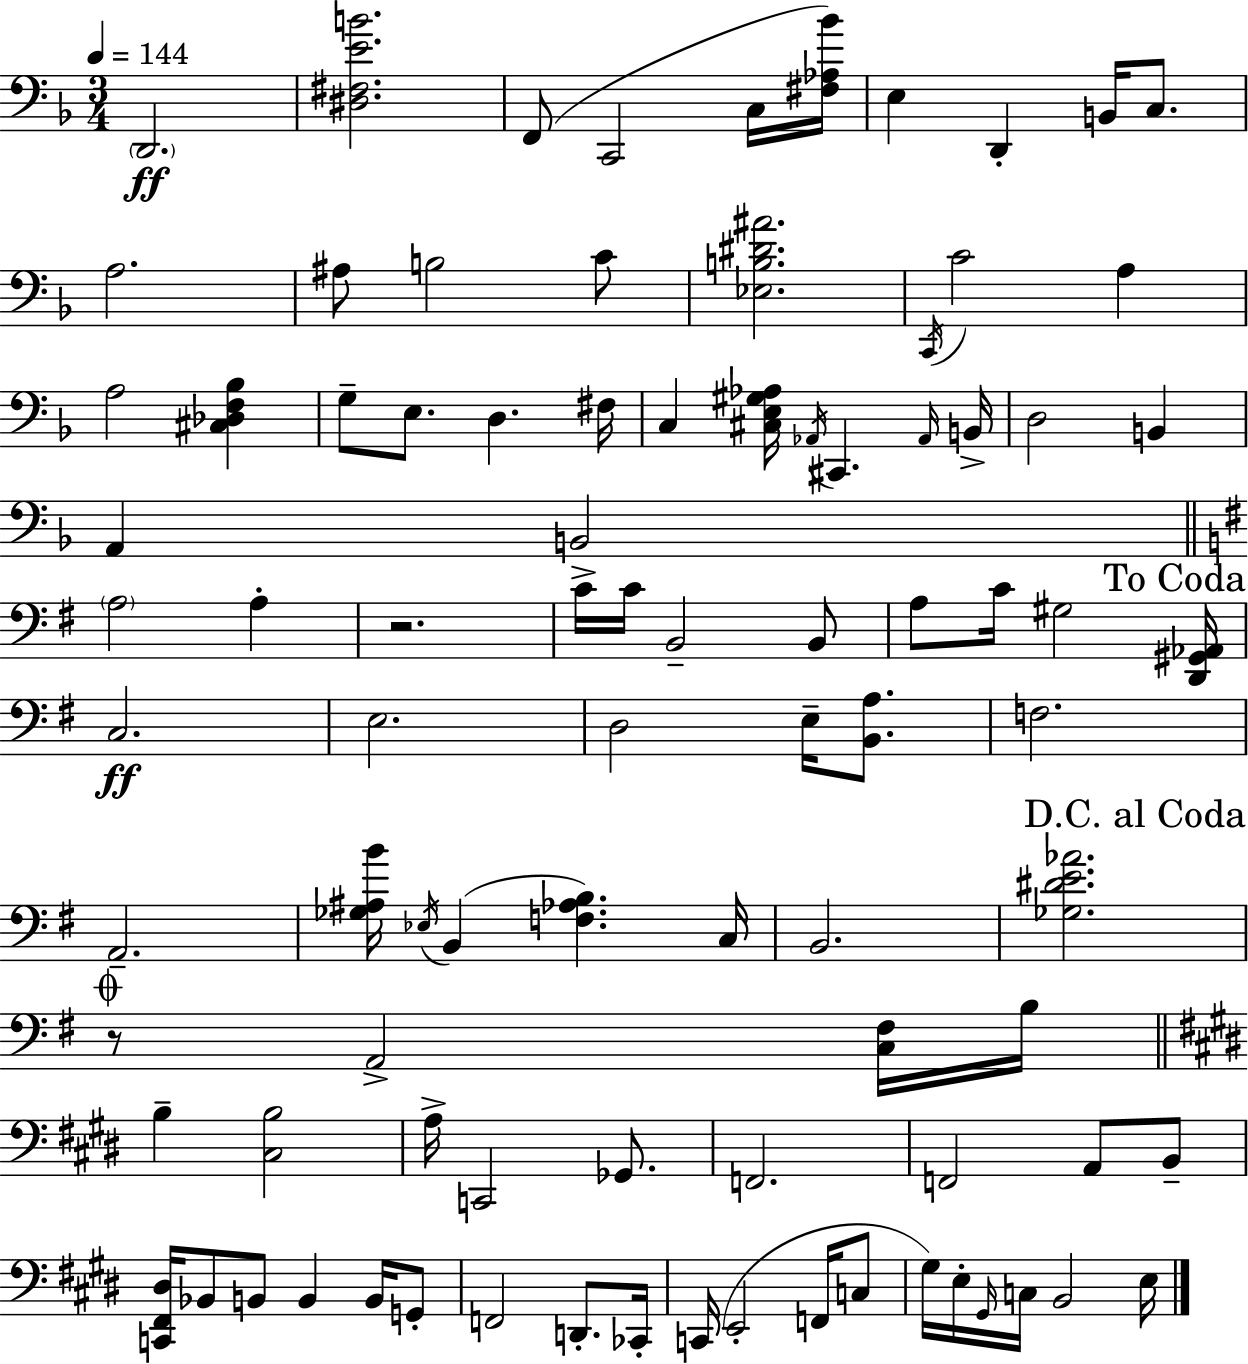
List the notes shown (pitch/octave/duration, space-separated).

D2/h. [D#3,F#3,E4,B4]/h. F2/e C2/h C3/s [F#3,Ab3,Bb4]/s E3/q D2/q B2/s C3/e. A3/h. A#3/e B3/h C4/e [Eb3,B3,D#4,A#4]/h. {C2/s} C4/h A3/q A3/h [C#3,Db3,F3,Bb3]/q G3/e E3/e. D3/q. F#3/s C3/q [C#3,E3,G#3,Ab3]/s {Ab2/s} C#2/q. {Ab2/s} B2/s D3/h B2/q A2/q B2/h A3/h A3/q R/h. C4/s C4/s B2/h B2/e A3/e C4/s G#3/h [D2,G#2,Ab2]/s C3/h. E3/h. D3/h E3/s [B2,A3]/e. F3/h. A2/h. [Gb3,A#3,B4]/s {Eb3/s} B2/q [F3,Ab3,B3]/q. C3/s B2/h. [Gb3,D#4,E4,Ab4]/h. R/e A2/h [C3,F#3]/s B3/s B3/q [C#3,B3]/h A3/s C2/h Gb2/e. F2/h. F2/h A2/e B2/e [C2,F#2,D#3]/s Bb2/e B2/e B2/q B2/s G2/e F2/h D2/e. Cb2/s C2/s E2/h F2/s C3/e G#3/s E3/s {G#2/s} C3/s B2/h E3/s